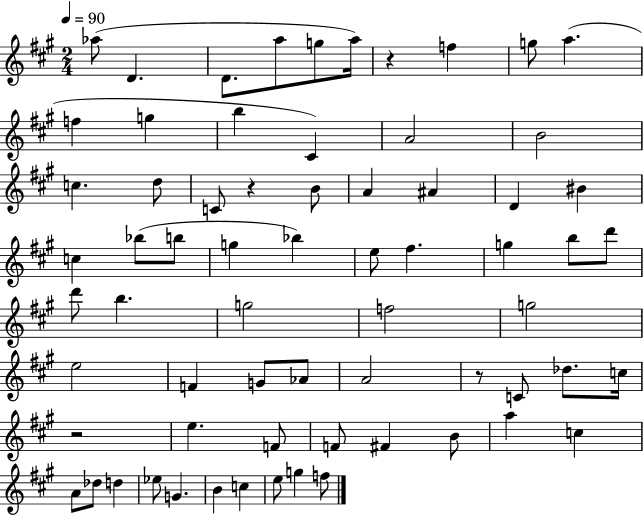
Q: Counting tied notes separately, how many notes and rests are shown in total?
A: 67